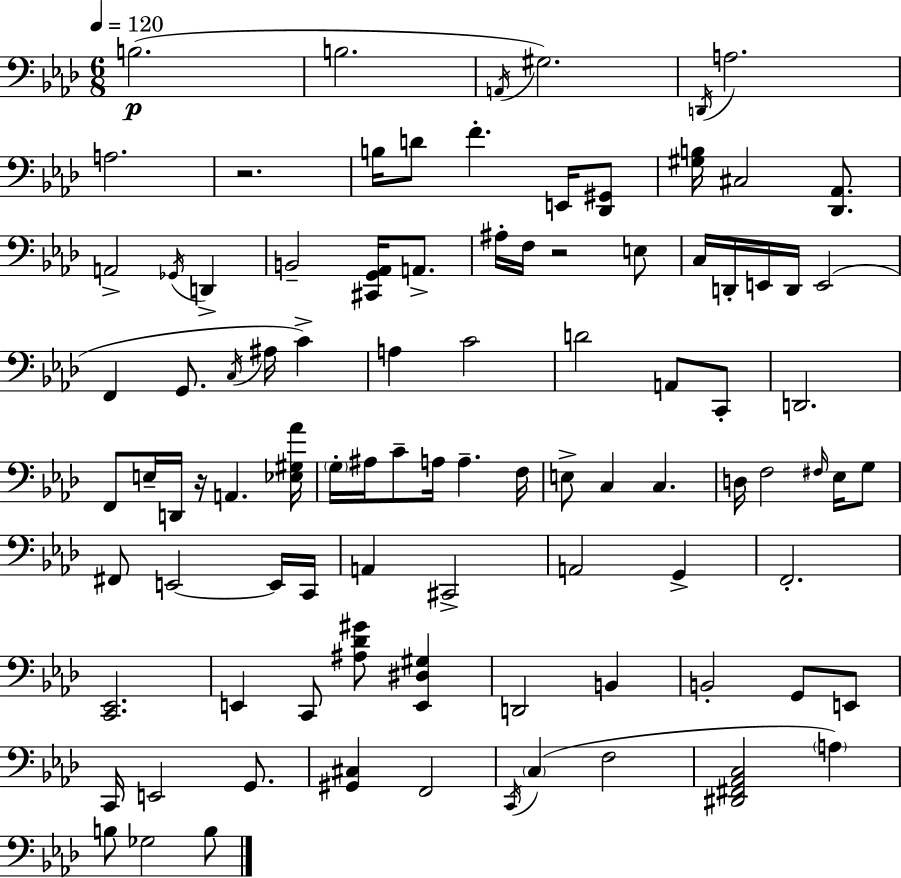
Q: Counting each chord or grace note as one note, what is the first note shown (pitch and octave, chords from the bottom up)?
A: B3